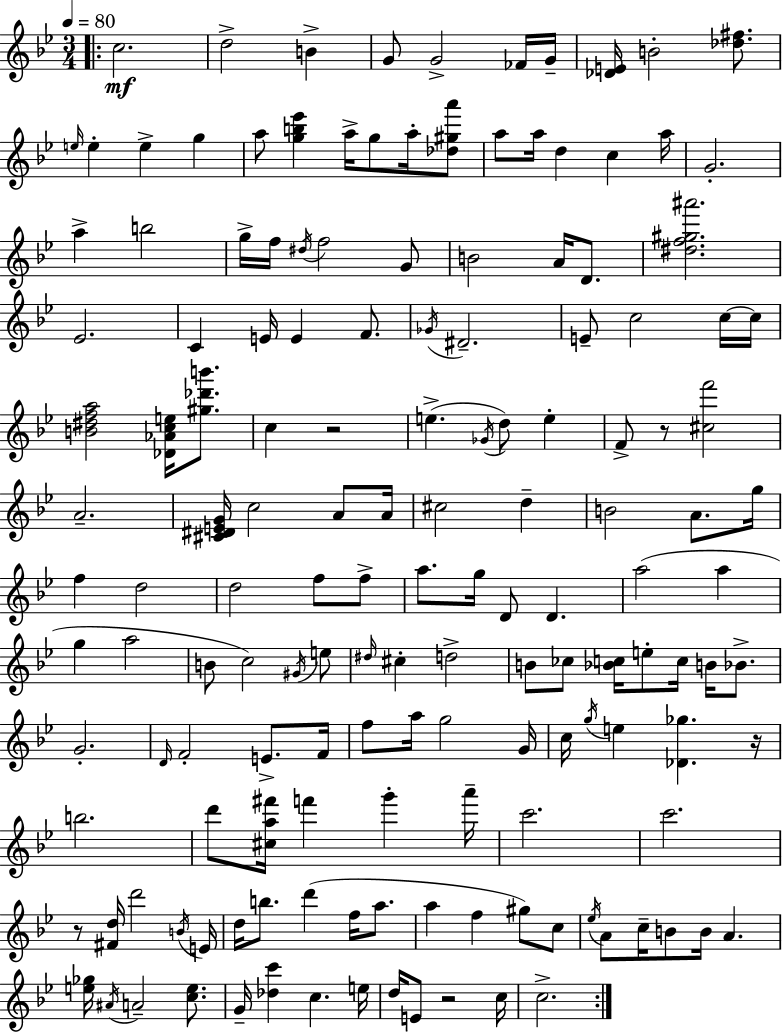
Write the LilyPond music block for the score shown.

{
  \clef treble
  \numericTimeSignature
  \time 3/4
  \key g \minor
  \tempo 4 = 80
  \repeat volta 2 { \bar ".|:" c''2.\mf | d''2-> b'4-> | g'8 g'2-> fes'16 g'16-- | <des' e'>16 b'2-. <des'' fis''>8. | \break \grace { e''16 } e''4-. e''4-> g''4 | a''8 <g'' b'' ees'''>4 a''16-> g''8 a''16-. <des'' gis'' a'''>8 | a''8 a''16 d''4 c''4 a''16 | g'2.-. | \break a''4-> b''2 | g''16-> f''16 \acciaccatura { dis''16 } f''2 g'8 | b'2 a'16 d'8. | <dis'' f'' gis'' ais'''>2. | \break ees'2. | c'4 e'16 e'4 f'8. | \acciaccatura { ges'16 } dis'2.-- | e'8-- c''2 c''16~ c''16 | \break <b' dis'' f'' a''>2 <des' aes' c'' e''>16 <gis'' des''' b'''>8. | c''4 r2 | e''4.->( \acciaccatura { ges'16 } d''8) e''4-. | f'8-> r8 <cis'' f'''>2 | \break a'2.-- | <cis' dis' e' g'>16 c''2 a'8 a'16 | cis''2 d''4-- | b'2 a'8. g''16 | \break f''4 d''2 | d''2 f''8 f''8-> | a''8. g''16 d'8 d'4. | a''2( a''4 | \break g''4 a''2 | b'8 c''2) \acciaccatura { gis'16 } e''8 | \grace { dis''16 } cis''4-. d''2-> | b'8 ces''8 <bes' c''>16 e''8-. c''16 b'16 bes'8.-> | \break g'2.-. | \grace { d'16 } f'2-. e'8.-> f'16 | f''8 a''16 g''2 g'16 | c''16 \acciaccatura { g''16 } e''4 <des' ges''>4. r16 | \break b''2. | d'''8 <cis'' a'' fis'''>16 f'''4 g'''4-. a'''16-- | c'''2. | c'''2. | \break r8 <fis' d''>16 d'''2 \acciaccatura { b'16 } e'16 | d''16 b''8. d'''4( f''16 a''8. | a''4 f''4 gis''8) c''8 | \acciaccatura { ees''16 } a'8 c''16-- b'8 b'16 a'4. | \break <e'' ges''>16 \acciaccatura { ais'16 } a'2-- <c'' e''>8. | g'16-- <des'' c'''>4 c''4. e''16 | d''16 e'8 r2 c''16 | c''2.-> | \break }
}